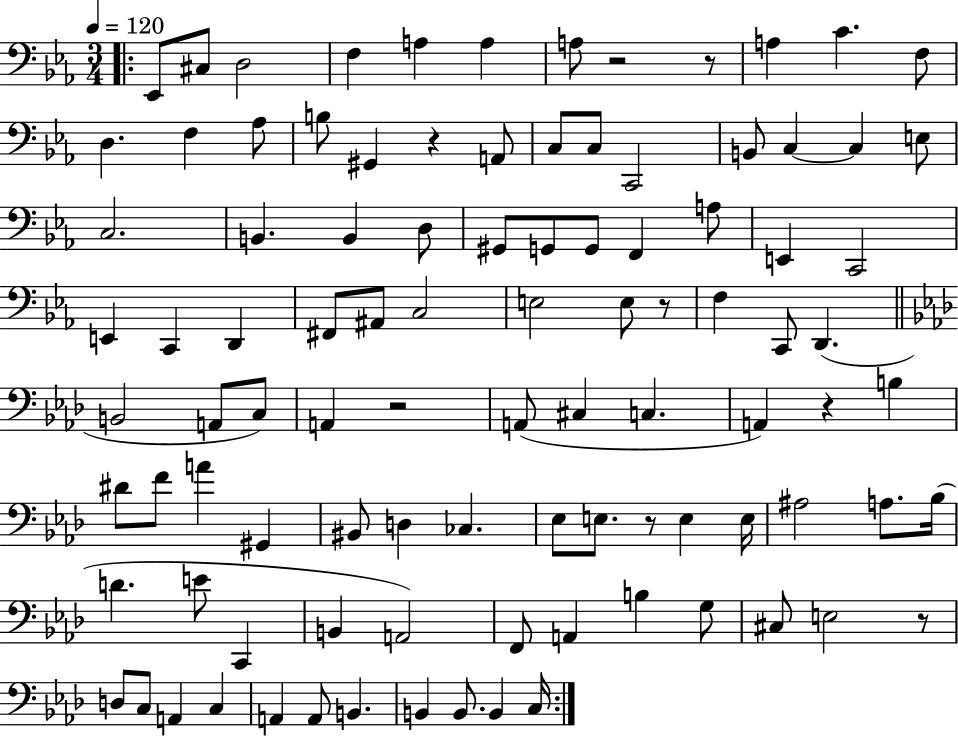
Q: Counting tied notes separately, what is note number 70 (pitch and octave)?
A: E4